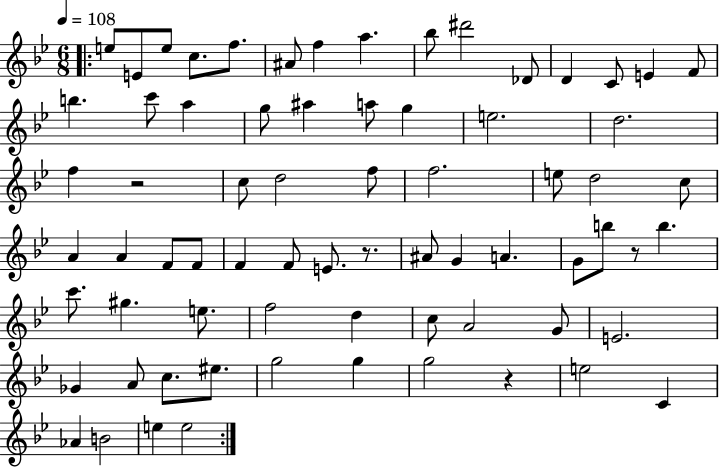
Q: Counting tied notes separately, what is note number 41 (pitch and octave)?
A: G4